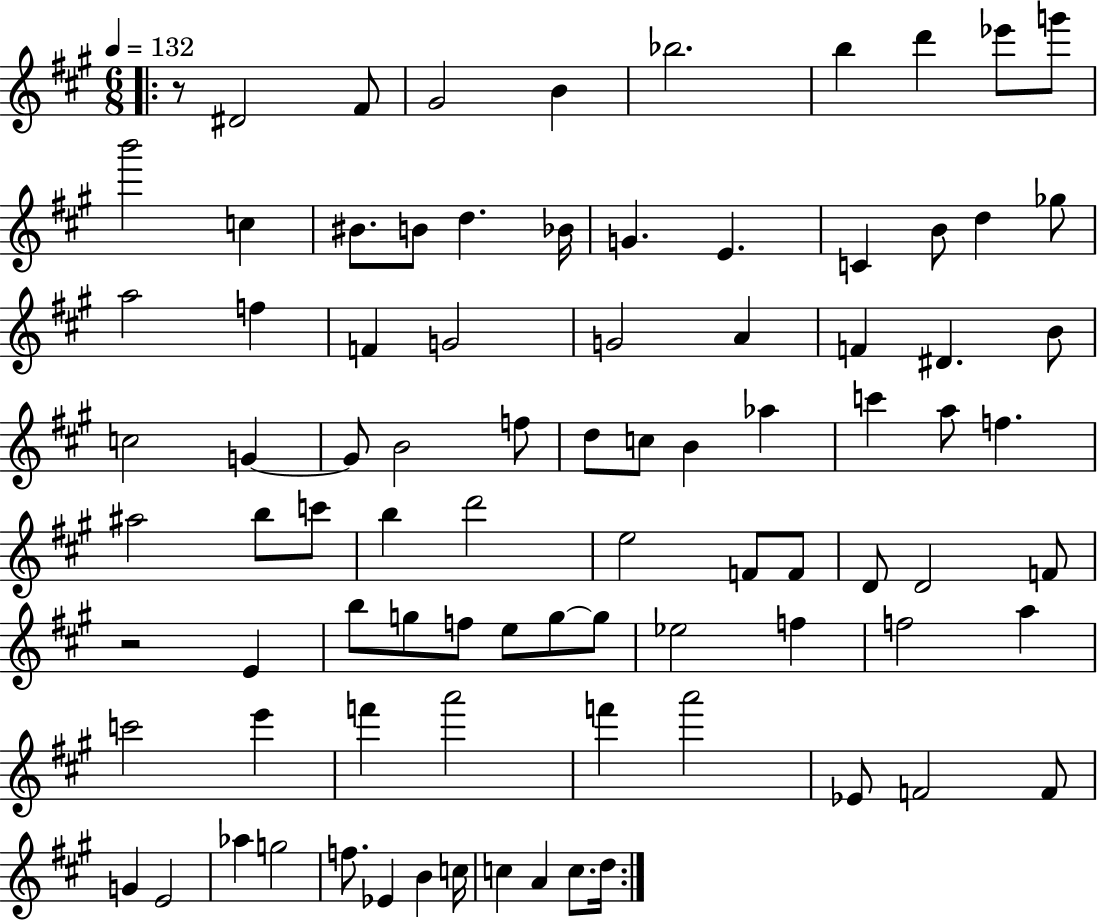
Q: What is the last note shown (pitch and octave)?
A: D5